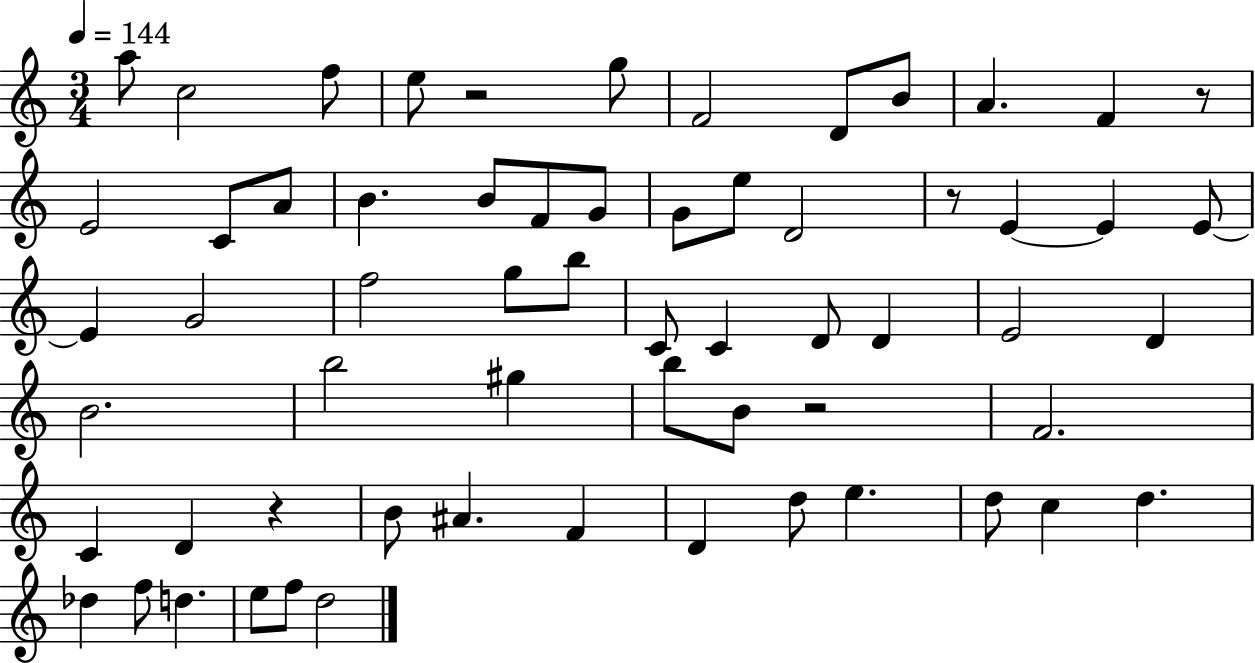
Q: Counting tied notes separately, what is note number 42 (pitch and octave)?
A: D4